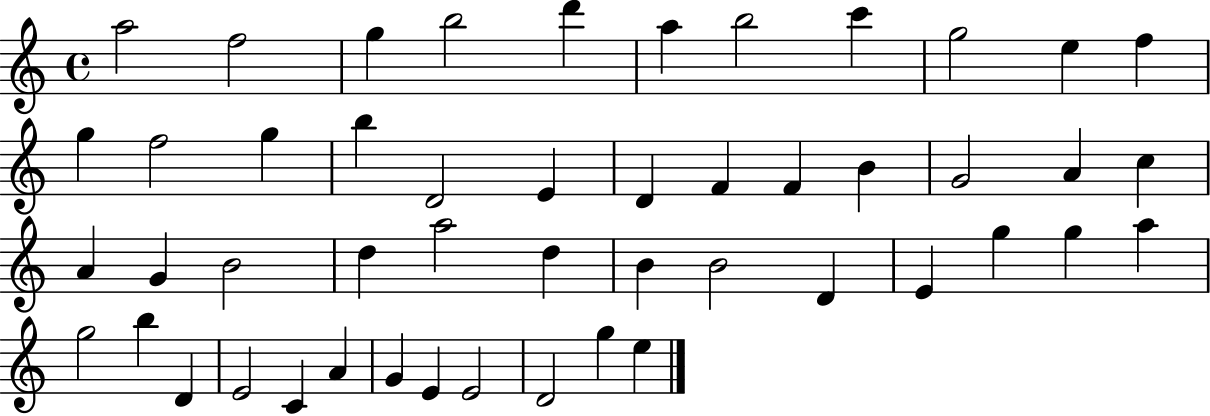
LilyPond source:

{
  \clef treble
  \time 4/4
  \defaultTimeSignature
  \key c \major
  a''2 f''2 | g''4 b''2 d'''4 | a''4 b''2 c'''4 | g''2 e''4 f''4 | \break g''4 f''2 g''4 | b''4 d'2 e'4 | d'4 f'4 f'4 b'4 | g'2 a'4 c''4 | \break a'4 g'4 b'2 | d''4 a''2 d''4 | b'4 b'2 d'4 | e'4 g''4 g''4 a''4 | \break g''2 b''4 d'4 | e'2 c'4 a'4 | g'4 e'4 e'2 | d'2 g''4 e''4 | \break \bar "|."
}